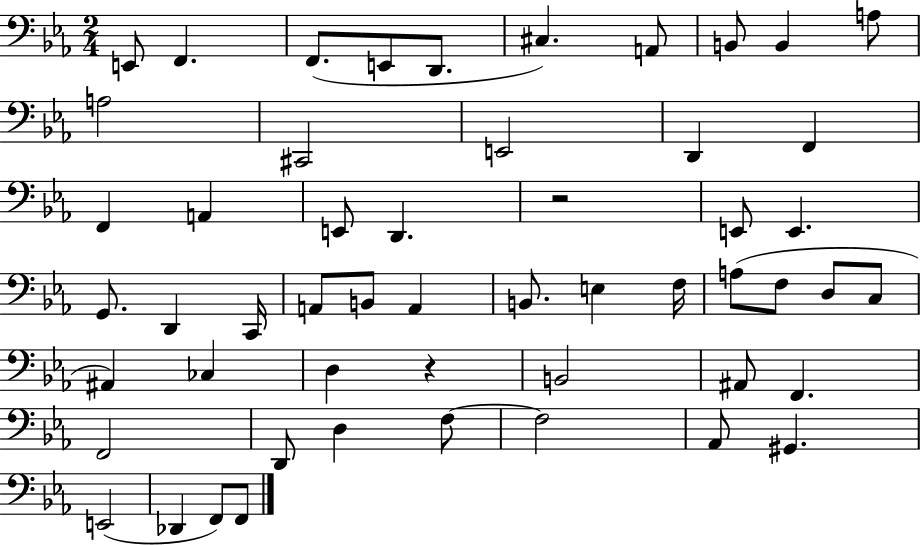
X:1
T:
M:2/4
L:1/8
K:Eb clef=bass
=E,, F,,3 | (F,,3/2 =E,, D,,3/2 | ^C,3) =A,, | =B,, =B,,2 =A, |
=A,4 | ^C,,4 | =E,,4 | D,,2 F,,2 |
F,,2 =A,,2 | =E,, D,,3 | z4 | =E,, =E,,3 |
G,,3/2 D,,2 C,,/2 | =A,, =B,, =A,,2 | =B,,3/2 =E,2 F,/2 | (=A, F, D, C, |
^A,,2) _C,2 | D,2 z2 | =B,,4 | ^A,, F,,3 |
F,,4 | D,, D,2 F,- | F,4 | A,, ^G,,3 |
(=E,,4 | _D,,2 F,,) F,, |]